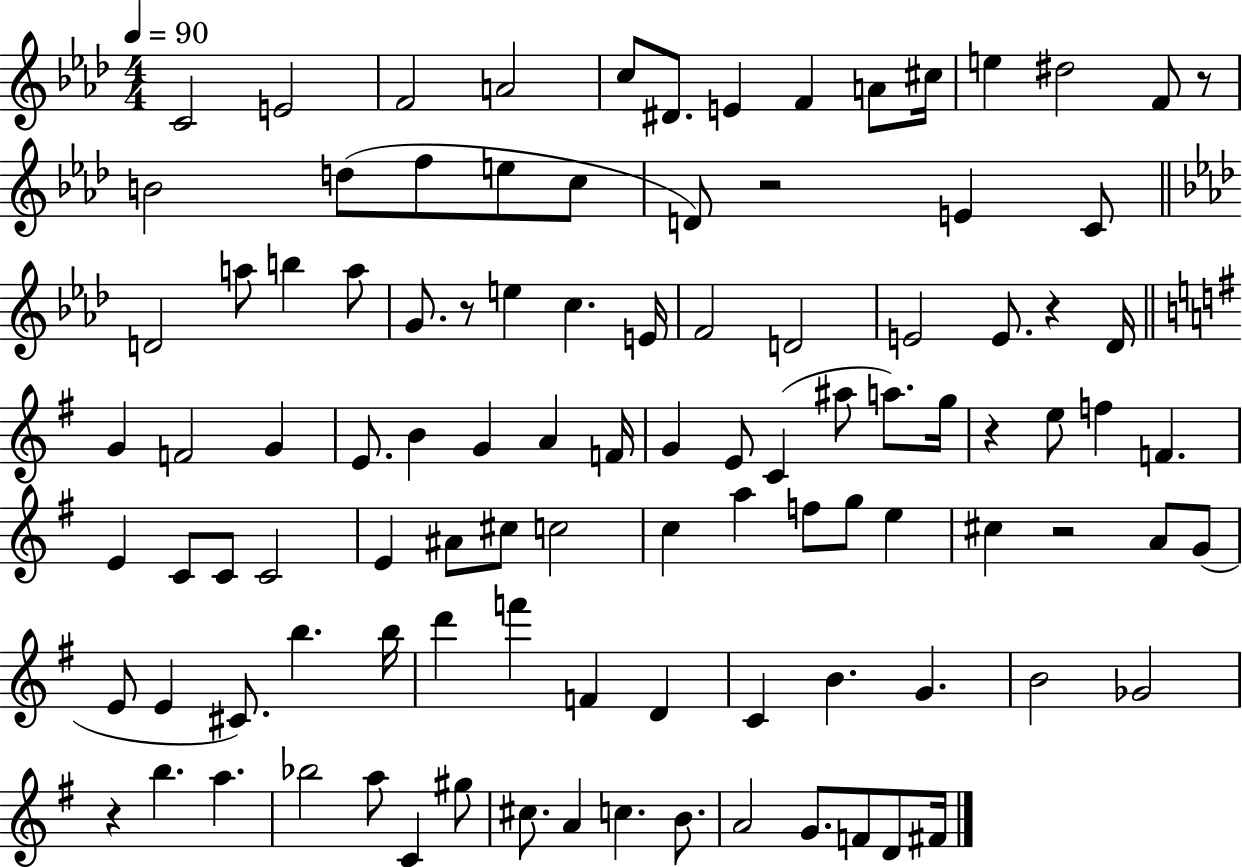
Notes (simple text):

C4/h E4/h F4/h A4/h C5/e D#4/e. E4/q F4/q A4/e C#5/s E5/q D#5/h F4/e R/e B4/h D5/e F5/e E5/e C5/e D4/e R/h E4/q C4/e D4/h A5/e B5/q A5/e G4/e. R/e E5/q C5/q. E4/s F4/h D4/h E4/h E4/e. R/q Db4/s G4/q F4/h G4/q E4/e. B4/q G4/q A4/q F4/s G4/q E4/e C4/q A#5/e A5/e. G5/s R/q E5/e F5/q F4/q. E4/q C4/e C4/e C4/h E4/q A#4/e C#5/e C5/h C5/q A5/q F5/e G5/e E5/q C#5/q R/h A4/e G4/e E4/e E4/q C#4/e. B5/q. B5/s D6/q F6/q F4/q D4/q C4/q B4/q. G4/q. B4/h Gb4/h R/q B5/q. A5/q. Bb5/h A5/e C4/q G#5/e C#5/e. A4/q C5/q. B4/e. A4/h G4/e. F4/e D4/e F#4/s